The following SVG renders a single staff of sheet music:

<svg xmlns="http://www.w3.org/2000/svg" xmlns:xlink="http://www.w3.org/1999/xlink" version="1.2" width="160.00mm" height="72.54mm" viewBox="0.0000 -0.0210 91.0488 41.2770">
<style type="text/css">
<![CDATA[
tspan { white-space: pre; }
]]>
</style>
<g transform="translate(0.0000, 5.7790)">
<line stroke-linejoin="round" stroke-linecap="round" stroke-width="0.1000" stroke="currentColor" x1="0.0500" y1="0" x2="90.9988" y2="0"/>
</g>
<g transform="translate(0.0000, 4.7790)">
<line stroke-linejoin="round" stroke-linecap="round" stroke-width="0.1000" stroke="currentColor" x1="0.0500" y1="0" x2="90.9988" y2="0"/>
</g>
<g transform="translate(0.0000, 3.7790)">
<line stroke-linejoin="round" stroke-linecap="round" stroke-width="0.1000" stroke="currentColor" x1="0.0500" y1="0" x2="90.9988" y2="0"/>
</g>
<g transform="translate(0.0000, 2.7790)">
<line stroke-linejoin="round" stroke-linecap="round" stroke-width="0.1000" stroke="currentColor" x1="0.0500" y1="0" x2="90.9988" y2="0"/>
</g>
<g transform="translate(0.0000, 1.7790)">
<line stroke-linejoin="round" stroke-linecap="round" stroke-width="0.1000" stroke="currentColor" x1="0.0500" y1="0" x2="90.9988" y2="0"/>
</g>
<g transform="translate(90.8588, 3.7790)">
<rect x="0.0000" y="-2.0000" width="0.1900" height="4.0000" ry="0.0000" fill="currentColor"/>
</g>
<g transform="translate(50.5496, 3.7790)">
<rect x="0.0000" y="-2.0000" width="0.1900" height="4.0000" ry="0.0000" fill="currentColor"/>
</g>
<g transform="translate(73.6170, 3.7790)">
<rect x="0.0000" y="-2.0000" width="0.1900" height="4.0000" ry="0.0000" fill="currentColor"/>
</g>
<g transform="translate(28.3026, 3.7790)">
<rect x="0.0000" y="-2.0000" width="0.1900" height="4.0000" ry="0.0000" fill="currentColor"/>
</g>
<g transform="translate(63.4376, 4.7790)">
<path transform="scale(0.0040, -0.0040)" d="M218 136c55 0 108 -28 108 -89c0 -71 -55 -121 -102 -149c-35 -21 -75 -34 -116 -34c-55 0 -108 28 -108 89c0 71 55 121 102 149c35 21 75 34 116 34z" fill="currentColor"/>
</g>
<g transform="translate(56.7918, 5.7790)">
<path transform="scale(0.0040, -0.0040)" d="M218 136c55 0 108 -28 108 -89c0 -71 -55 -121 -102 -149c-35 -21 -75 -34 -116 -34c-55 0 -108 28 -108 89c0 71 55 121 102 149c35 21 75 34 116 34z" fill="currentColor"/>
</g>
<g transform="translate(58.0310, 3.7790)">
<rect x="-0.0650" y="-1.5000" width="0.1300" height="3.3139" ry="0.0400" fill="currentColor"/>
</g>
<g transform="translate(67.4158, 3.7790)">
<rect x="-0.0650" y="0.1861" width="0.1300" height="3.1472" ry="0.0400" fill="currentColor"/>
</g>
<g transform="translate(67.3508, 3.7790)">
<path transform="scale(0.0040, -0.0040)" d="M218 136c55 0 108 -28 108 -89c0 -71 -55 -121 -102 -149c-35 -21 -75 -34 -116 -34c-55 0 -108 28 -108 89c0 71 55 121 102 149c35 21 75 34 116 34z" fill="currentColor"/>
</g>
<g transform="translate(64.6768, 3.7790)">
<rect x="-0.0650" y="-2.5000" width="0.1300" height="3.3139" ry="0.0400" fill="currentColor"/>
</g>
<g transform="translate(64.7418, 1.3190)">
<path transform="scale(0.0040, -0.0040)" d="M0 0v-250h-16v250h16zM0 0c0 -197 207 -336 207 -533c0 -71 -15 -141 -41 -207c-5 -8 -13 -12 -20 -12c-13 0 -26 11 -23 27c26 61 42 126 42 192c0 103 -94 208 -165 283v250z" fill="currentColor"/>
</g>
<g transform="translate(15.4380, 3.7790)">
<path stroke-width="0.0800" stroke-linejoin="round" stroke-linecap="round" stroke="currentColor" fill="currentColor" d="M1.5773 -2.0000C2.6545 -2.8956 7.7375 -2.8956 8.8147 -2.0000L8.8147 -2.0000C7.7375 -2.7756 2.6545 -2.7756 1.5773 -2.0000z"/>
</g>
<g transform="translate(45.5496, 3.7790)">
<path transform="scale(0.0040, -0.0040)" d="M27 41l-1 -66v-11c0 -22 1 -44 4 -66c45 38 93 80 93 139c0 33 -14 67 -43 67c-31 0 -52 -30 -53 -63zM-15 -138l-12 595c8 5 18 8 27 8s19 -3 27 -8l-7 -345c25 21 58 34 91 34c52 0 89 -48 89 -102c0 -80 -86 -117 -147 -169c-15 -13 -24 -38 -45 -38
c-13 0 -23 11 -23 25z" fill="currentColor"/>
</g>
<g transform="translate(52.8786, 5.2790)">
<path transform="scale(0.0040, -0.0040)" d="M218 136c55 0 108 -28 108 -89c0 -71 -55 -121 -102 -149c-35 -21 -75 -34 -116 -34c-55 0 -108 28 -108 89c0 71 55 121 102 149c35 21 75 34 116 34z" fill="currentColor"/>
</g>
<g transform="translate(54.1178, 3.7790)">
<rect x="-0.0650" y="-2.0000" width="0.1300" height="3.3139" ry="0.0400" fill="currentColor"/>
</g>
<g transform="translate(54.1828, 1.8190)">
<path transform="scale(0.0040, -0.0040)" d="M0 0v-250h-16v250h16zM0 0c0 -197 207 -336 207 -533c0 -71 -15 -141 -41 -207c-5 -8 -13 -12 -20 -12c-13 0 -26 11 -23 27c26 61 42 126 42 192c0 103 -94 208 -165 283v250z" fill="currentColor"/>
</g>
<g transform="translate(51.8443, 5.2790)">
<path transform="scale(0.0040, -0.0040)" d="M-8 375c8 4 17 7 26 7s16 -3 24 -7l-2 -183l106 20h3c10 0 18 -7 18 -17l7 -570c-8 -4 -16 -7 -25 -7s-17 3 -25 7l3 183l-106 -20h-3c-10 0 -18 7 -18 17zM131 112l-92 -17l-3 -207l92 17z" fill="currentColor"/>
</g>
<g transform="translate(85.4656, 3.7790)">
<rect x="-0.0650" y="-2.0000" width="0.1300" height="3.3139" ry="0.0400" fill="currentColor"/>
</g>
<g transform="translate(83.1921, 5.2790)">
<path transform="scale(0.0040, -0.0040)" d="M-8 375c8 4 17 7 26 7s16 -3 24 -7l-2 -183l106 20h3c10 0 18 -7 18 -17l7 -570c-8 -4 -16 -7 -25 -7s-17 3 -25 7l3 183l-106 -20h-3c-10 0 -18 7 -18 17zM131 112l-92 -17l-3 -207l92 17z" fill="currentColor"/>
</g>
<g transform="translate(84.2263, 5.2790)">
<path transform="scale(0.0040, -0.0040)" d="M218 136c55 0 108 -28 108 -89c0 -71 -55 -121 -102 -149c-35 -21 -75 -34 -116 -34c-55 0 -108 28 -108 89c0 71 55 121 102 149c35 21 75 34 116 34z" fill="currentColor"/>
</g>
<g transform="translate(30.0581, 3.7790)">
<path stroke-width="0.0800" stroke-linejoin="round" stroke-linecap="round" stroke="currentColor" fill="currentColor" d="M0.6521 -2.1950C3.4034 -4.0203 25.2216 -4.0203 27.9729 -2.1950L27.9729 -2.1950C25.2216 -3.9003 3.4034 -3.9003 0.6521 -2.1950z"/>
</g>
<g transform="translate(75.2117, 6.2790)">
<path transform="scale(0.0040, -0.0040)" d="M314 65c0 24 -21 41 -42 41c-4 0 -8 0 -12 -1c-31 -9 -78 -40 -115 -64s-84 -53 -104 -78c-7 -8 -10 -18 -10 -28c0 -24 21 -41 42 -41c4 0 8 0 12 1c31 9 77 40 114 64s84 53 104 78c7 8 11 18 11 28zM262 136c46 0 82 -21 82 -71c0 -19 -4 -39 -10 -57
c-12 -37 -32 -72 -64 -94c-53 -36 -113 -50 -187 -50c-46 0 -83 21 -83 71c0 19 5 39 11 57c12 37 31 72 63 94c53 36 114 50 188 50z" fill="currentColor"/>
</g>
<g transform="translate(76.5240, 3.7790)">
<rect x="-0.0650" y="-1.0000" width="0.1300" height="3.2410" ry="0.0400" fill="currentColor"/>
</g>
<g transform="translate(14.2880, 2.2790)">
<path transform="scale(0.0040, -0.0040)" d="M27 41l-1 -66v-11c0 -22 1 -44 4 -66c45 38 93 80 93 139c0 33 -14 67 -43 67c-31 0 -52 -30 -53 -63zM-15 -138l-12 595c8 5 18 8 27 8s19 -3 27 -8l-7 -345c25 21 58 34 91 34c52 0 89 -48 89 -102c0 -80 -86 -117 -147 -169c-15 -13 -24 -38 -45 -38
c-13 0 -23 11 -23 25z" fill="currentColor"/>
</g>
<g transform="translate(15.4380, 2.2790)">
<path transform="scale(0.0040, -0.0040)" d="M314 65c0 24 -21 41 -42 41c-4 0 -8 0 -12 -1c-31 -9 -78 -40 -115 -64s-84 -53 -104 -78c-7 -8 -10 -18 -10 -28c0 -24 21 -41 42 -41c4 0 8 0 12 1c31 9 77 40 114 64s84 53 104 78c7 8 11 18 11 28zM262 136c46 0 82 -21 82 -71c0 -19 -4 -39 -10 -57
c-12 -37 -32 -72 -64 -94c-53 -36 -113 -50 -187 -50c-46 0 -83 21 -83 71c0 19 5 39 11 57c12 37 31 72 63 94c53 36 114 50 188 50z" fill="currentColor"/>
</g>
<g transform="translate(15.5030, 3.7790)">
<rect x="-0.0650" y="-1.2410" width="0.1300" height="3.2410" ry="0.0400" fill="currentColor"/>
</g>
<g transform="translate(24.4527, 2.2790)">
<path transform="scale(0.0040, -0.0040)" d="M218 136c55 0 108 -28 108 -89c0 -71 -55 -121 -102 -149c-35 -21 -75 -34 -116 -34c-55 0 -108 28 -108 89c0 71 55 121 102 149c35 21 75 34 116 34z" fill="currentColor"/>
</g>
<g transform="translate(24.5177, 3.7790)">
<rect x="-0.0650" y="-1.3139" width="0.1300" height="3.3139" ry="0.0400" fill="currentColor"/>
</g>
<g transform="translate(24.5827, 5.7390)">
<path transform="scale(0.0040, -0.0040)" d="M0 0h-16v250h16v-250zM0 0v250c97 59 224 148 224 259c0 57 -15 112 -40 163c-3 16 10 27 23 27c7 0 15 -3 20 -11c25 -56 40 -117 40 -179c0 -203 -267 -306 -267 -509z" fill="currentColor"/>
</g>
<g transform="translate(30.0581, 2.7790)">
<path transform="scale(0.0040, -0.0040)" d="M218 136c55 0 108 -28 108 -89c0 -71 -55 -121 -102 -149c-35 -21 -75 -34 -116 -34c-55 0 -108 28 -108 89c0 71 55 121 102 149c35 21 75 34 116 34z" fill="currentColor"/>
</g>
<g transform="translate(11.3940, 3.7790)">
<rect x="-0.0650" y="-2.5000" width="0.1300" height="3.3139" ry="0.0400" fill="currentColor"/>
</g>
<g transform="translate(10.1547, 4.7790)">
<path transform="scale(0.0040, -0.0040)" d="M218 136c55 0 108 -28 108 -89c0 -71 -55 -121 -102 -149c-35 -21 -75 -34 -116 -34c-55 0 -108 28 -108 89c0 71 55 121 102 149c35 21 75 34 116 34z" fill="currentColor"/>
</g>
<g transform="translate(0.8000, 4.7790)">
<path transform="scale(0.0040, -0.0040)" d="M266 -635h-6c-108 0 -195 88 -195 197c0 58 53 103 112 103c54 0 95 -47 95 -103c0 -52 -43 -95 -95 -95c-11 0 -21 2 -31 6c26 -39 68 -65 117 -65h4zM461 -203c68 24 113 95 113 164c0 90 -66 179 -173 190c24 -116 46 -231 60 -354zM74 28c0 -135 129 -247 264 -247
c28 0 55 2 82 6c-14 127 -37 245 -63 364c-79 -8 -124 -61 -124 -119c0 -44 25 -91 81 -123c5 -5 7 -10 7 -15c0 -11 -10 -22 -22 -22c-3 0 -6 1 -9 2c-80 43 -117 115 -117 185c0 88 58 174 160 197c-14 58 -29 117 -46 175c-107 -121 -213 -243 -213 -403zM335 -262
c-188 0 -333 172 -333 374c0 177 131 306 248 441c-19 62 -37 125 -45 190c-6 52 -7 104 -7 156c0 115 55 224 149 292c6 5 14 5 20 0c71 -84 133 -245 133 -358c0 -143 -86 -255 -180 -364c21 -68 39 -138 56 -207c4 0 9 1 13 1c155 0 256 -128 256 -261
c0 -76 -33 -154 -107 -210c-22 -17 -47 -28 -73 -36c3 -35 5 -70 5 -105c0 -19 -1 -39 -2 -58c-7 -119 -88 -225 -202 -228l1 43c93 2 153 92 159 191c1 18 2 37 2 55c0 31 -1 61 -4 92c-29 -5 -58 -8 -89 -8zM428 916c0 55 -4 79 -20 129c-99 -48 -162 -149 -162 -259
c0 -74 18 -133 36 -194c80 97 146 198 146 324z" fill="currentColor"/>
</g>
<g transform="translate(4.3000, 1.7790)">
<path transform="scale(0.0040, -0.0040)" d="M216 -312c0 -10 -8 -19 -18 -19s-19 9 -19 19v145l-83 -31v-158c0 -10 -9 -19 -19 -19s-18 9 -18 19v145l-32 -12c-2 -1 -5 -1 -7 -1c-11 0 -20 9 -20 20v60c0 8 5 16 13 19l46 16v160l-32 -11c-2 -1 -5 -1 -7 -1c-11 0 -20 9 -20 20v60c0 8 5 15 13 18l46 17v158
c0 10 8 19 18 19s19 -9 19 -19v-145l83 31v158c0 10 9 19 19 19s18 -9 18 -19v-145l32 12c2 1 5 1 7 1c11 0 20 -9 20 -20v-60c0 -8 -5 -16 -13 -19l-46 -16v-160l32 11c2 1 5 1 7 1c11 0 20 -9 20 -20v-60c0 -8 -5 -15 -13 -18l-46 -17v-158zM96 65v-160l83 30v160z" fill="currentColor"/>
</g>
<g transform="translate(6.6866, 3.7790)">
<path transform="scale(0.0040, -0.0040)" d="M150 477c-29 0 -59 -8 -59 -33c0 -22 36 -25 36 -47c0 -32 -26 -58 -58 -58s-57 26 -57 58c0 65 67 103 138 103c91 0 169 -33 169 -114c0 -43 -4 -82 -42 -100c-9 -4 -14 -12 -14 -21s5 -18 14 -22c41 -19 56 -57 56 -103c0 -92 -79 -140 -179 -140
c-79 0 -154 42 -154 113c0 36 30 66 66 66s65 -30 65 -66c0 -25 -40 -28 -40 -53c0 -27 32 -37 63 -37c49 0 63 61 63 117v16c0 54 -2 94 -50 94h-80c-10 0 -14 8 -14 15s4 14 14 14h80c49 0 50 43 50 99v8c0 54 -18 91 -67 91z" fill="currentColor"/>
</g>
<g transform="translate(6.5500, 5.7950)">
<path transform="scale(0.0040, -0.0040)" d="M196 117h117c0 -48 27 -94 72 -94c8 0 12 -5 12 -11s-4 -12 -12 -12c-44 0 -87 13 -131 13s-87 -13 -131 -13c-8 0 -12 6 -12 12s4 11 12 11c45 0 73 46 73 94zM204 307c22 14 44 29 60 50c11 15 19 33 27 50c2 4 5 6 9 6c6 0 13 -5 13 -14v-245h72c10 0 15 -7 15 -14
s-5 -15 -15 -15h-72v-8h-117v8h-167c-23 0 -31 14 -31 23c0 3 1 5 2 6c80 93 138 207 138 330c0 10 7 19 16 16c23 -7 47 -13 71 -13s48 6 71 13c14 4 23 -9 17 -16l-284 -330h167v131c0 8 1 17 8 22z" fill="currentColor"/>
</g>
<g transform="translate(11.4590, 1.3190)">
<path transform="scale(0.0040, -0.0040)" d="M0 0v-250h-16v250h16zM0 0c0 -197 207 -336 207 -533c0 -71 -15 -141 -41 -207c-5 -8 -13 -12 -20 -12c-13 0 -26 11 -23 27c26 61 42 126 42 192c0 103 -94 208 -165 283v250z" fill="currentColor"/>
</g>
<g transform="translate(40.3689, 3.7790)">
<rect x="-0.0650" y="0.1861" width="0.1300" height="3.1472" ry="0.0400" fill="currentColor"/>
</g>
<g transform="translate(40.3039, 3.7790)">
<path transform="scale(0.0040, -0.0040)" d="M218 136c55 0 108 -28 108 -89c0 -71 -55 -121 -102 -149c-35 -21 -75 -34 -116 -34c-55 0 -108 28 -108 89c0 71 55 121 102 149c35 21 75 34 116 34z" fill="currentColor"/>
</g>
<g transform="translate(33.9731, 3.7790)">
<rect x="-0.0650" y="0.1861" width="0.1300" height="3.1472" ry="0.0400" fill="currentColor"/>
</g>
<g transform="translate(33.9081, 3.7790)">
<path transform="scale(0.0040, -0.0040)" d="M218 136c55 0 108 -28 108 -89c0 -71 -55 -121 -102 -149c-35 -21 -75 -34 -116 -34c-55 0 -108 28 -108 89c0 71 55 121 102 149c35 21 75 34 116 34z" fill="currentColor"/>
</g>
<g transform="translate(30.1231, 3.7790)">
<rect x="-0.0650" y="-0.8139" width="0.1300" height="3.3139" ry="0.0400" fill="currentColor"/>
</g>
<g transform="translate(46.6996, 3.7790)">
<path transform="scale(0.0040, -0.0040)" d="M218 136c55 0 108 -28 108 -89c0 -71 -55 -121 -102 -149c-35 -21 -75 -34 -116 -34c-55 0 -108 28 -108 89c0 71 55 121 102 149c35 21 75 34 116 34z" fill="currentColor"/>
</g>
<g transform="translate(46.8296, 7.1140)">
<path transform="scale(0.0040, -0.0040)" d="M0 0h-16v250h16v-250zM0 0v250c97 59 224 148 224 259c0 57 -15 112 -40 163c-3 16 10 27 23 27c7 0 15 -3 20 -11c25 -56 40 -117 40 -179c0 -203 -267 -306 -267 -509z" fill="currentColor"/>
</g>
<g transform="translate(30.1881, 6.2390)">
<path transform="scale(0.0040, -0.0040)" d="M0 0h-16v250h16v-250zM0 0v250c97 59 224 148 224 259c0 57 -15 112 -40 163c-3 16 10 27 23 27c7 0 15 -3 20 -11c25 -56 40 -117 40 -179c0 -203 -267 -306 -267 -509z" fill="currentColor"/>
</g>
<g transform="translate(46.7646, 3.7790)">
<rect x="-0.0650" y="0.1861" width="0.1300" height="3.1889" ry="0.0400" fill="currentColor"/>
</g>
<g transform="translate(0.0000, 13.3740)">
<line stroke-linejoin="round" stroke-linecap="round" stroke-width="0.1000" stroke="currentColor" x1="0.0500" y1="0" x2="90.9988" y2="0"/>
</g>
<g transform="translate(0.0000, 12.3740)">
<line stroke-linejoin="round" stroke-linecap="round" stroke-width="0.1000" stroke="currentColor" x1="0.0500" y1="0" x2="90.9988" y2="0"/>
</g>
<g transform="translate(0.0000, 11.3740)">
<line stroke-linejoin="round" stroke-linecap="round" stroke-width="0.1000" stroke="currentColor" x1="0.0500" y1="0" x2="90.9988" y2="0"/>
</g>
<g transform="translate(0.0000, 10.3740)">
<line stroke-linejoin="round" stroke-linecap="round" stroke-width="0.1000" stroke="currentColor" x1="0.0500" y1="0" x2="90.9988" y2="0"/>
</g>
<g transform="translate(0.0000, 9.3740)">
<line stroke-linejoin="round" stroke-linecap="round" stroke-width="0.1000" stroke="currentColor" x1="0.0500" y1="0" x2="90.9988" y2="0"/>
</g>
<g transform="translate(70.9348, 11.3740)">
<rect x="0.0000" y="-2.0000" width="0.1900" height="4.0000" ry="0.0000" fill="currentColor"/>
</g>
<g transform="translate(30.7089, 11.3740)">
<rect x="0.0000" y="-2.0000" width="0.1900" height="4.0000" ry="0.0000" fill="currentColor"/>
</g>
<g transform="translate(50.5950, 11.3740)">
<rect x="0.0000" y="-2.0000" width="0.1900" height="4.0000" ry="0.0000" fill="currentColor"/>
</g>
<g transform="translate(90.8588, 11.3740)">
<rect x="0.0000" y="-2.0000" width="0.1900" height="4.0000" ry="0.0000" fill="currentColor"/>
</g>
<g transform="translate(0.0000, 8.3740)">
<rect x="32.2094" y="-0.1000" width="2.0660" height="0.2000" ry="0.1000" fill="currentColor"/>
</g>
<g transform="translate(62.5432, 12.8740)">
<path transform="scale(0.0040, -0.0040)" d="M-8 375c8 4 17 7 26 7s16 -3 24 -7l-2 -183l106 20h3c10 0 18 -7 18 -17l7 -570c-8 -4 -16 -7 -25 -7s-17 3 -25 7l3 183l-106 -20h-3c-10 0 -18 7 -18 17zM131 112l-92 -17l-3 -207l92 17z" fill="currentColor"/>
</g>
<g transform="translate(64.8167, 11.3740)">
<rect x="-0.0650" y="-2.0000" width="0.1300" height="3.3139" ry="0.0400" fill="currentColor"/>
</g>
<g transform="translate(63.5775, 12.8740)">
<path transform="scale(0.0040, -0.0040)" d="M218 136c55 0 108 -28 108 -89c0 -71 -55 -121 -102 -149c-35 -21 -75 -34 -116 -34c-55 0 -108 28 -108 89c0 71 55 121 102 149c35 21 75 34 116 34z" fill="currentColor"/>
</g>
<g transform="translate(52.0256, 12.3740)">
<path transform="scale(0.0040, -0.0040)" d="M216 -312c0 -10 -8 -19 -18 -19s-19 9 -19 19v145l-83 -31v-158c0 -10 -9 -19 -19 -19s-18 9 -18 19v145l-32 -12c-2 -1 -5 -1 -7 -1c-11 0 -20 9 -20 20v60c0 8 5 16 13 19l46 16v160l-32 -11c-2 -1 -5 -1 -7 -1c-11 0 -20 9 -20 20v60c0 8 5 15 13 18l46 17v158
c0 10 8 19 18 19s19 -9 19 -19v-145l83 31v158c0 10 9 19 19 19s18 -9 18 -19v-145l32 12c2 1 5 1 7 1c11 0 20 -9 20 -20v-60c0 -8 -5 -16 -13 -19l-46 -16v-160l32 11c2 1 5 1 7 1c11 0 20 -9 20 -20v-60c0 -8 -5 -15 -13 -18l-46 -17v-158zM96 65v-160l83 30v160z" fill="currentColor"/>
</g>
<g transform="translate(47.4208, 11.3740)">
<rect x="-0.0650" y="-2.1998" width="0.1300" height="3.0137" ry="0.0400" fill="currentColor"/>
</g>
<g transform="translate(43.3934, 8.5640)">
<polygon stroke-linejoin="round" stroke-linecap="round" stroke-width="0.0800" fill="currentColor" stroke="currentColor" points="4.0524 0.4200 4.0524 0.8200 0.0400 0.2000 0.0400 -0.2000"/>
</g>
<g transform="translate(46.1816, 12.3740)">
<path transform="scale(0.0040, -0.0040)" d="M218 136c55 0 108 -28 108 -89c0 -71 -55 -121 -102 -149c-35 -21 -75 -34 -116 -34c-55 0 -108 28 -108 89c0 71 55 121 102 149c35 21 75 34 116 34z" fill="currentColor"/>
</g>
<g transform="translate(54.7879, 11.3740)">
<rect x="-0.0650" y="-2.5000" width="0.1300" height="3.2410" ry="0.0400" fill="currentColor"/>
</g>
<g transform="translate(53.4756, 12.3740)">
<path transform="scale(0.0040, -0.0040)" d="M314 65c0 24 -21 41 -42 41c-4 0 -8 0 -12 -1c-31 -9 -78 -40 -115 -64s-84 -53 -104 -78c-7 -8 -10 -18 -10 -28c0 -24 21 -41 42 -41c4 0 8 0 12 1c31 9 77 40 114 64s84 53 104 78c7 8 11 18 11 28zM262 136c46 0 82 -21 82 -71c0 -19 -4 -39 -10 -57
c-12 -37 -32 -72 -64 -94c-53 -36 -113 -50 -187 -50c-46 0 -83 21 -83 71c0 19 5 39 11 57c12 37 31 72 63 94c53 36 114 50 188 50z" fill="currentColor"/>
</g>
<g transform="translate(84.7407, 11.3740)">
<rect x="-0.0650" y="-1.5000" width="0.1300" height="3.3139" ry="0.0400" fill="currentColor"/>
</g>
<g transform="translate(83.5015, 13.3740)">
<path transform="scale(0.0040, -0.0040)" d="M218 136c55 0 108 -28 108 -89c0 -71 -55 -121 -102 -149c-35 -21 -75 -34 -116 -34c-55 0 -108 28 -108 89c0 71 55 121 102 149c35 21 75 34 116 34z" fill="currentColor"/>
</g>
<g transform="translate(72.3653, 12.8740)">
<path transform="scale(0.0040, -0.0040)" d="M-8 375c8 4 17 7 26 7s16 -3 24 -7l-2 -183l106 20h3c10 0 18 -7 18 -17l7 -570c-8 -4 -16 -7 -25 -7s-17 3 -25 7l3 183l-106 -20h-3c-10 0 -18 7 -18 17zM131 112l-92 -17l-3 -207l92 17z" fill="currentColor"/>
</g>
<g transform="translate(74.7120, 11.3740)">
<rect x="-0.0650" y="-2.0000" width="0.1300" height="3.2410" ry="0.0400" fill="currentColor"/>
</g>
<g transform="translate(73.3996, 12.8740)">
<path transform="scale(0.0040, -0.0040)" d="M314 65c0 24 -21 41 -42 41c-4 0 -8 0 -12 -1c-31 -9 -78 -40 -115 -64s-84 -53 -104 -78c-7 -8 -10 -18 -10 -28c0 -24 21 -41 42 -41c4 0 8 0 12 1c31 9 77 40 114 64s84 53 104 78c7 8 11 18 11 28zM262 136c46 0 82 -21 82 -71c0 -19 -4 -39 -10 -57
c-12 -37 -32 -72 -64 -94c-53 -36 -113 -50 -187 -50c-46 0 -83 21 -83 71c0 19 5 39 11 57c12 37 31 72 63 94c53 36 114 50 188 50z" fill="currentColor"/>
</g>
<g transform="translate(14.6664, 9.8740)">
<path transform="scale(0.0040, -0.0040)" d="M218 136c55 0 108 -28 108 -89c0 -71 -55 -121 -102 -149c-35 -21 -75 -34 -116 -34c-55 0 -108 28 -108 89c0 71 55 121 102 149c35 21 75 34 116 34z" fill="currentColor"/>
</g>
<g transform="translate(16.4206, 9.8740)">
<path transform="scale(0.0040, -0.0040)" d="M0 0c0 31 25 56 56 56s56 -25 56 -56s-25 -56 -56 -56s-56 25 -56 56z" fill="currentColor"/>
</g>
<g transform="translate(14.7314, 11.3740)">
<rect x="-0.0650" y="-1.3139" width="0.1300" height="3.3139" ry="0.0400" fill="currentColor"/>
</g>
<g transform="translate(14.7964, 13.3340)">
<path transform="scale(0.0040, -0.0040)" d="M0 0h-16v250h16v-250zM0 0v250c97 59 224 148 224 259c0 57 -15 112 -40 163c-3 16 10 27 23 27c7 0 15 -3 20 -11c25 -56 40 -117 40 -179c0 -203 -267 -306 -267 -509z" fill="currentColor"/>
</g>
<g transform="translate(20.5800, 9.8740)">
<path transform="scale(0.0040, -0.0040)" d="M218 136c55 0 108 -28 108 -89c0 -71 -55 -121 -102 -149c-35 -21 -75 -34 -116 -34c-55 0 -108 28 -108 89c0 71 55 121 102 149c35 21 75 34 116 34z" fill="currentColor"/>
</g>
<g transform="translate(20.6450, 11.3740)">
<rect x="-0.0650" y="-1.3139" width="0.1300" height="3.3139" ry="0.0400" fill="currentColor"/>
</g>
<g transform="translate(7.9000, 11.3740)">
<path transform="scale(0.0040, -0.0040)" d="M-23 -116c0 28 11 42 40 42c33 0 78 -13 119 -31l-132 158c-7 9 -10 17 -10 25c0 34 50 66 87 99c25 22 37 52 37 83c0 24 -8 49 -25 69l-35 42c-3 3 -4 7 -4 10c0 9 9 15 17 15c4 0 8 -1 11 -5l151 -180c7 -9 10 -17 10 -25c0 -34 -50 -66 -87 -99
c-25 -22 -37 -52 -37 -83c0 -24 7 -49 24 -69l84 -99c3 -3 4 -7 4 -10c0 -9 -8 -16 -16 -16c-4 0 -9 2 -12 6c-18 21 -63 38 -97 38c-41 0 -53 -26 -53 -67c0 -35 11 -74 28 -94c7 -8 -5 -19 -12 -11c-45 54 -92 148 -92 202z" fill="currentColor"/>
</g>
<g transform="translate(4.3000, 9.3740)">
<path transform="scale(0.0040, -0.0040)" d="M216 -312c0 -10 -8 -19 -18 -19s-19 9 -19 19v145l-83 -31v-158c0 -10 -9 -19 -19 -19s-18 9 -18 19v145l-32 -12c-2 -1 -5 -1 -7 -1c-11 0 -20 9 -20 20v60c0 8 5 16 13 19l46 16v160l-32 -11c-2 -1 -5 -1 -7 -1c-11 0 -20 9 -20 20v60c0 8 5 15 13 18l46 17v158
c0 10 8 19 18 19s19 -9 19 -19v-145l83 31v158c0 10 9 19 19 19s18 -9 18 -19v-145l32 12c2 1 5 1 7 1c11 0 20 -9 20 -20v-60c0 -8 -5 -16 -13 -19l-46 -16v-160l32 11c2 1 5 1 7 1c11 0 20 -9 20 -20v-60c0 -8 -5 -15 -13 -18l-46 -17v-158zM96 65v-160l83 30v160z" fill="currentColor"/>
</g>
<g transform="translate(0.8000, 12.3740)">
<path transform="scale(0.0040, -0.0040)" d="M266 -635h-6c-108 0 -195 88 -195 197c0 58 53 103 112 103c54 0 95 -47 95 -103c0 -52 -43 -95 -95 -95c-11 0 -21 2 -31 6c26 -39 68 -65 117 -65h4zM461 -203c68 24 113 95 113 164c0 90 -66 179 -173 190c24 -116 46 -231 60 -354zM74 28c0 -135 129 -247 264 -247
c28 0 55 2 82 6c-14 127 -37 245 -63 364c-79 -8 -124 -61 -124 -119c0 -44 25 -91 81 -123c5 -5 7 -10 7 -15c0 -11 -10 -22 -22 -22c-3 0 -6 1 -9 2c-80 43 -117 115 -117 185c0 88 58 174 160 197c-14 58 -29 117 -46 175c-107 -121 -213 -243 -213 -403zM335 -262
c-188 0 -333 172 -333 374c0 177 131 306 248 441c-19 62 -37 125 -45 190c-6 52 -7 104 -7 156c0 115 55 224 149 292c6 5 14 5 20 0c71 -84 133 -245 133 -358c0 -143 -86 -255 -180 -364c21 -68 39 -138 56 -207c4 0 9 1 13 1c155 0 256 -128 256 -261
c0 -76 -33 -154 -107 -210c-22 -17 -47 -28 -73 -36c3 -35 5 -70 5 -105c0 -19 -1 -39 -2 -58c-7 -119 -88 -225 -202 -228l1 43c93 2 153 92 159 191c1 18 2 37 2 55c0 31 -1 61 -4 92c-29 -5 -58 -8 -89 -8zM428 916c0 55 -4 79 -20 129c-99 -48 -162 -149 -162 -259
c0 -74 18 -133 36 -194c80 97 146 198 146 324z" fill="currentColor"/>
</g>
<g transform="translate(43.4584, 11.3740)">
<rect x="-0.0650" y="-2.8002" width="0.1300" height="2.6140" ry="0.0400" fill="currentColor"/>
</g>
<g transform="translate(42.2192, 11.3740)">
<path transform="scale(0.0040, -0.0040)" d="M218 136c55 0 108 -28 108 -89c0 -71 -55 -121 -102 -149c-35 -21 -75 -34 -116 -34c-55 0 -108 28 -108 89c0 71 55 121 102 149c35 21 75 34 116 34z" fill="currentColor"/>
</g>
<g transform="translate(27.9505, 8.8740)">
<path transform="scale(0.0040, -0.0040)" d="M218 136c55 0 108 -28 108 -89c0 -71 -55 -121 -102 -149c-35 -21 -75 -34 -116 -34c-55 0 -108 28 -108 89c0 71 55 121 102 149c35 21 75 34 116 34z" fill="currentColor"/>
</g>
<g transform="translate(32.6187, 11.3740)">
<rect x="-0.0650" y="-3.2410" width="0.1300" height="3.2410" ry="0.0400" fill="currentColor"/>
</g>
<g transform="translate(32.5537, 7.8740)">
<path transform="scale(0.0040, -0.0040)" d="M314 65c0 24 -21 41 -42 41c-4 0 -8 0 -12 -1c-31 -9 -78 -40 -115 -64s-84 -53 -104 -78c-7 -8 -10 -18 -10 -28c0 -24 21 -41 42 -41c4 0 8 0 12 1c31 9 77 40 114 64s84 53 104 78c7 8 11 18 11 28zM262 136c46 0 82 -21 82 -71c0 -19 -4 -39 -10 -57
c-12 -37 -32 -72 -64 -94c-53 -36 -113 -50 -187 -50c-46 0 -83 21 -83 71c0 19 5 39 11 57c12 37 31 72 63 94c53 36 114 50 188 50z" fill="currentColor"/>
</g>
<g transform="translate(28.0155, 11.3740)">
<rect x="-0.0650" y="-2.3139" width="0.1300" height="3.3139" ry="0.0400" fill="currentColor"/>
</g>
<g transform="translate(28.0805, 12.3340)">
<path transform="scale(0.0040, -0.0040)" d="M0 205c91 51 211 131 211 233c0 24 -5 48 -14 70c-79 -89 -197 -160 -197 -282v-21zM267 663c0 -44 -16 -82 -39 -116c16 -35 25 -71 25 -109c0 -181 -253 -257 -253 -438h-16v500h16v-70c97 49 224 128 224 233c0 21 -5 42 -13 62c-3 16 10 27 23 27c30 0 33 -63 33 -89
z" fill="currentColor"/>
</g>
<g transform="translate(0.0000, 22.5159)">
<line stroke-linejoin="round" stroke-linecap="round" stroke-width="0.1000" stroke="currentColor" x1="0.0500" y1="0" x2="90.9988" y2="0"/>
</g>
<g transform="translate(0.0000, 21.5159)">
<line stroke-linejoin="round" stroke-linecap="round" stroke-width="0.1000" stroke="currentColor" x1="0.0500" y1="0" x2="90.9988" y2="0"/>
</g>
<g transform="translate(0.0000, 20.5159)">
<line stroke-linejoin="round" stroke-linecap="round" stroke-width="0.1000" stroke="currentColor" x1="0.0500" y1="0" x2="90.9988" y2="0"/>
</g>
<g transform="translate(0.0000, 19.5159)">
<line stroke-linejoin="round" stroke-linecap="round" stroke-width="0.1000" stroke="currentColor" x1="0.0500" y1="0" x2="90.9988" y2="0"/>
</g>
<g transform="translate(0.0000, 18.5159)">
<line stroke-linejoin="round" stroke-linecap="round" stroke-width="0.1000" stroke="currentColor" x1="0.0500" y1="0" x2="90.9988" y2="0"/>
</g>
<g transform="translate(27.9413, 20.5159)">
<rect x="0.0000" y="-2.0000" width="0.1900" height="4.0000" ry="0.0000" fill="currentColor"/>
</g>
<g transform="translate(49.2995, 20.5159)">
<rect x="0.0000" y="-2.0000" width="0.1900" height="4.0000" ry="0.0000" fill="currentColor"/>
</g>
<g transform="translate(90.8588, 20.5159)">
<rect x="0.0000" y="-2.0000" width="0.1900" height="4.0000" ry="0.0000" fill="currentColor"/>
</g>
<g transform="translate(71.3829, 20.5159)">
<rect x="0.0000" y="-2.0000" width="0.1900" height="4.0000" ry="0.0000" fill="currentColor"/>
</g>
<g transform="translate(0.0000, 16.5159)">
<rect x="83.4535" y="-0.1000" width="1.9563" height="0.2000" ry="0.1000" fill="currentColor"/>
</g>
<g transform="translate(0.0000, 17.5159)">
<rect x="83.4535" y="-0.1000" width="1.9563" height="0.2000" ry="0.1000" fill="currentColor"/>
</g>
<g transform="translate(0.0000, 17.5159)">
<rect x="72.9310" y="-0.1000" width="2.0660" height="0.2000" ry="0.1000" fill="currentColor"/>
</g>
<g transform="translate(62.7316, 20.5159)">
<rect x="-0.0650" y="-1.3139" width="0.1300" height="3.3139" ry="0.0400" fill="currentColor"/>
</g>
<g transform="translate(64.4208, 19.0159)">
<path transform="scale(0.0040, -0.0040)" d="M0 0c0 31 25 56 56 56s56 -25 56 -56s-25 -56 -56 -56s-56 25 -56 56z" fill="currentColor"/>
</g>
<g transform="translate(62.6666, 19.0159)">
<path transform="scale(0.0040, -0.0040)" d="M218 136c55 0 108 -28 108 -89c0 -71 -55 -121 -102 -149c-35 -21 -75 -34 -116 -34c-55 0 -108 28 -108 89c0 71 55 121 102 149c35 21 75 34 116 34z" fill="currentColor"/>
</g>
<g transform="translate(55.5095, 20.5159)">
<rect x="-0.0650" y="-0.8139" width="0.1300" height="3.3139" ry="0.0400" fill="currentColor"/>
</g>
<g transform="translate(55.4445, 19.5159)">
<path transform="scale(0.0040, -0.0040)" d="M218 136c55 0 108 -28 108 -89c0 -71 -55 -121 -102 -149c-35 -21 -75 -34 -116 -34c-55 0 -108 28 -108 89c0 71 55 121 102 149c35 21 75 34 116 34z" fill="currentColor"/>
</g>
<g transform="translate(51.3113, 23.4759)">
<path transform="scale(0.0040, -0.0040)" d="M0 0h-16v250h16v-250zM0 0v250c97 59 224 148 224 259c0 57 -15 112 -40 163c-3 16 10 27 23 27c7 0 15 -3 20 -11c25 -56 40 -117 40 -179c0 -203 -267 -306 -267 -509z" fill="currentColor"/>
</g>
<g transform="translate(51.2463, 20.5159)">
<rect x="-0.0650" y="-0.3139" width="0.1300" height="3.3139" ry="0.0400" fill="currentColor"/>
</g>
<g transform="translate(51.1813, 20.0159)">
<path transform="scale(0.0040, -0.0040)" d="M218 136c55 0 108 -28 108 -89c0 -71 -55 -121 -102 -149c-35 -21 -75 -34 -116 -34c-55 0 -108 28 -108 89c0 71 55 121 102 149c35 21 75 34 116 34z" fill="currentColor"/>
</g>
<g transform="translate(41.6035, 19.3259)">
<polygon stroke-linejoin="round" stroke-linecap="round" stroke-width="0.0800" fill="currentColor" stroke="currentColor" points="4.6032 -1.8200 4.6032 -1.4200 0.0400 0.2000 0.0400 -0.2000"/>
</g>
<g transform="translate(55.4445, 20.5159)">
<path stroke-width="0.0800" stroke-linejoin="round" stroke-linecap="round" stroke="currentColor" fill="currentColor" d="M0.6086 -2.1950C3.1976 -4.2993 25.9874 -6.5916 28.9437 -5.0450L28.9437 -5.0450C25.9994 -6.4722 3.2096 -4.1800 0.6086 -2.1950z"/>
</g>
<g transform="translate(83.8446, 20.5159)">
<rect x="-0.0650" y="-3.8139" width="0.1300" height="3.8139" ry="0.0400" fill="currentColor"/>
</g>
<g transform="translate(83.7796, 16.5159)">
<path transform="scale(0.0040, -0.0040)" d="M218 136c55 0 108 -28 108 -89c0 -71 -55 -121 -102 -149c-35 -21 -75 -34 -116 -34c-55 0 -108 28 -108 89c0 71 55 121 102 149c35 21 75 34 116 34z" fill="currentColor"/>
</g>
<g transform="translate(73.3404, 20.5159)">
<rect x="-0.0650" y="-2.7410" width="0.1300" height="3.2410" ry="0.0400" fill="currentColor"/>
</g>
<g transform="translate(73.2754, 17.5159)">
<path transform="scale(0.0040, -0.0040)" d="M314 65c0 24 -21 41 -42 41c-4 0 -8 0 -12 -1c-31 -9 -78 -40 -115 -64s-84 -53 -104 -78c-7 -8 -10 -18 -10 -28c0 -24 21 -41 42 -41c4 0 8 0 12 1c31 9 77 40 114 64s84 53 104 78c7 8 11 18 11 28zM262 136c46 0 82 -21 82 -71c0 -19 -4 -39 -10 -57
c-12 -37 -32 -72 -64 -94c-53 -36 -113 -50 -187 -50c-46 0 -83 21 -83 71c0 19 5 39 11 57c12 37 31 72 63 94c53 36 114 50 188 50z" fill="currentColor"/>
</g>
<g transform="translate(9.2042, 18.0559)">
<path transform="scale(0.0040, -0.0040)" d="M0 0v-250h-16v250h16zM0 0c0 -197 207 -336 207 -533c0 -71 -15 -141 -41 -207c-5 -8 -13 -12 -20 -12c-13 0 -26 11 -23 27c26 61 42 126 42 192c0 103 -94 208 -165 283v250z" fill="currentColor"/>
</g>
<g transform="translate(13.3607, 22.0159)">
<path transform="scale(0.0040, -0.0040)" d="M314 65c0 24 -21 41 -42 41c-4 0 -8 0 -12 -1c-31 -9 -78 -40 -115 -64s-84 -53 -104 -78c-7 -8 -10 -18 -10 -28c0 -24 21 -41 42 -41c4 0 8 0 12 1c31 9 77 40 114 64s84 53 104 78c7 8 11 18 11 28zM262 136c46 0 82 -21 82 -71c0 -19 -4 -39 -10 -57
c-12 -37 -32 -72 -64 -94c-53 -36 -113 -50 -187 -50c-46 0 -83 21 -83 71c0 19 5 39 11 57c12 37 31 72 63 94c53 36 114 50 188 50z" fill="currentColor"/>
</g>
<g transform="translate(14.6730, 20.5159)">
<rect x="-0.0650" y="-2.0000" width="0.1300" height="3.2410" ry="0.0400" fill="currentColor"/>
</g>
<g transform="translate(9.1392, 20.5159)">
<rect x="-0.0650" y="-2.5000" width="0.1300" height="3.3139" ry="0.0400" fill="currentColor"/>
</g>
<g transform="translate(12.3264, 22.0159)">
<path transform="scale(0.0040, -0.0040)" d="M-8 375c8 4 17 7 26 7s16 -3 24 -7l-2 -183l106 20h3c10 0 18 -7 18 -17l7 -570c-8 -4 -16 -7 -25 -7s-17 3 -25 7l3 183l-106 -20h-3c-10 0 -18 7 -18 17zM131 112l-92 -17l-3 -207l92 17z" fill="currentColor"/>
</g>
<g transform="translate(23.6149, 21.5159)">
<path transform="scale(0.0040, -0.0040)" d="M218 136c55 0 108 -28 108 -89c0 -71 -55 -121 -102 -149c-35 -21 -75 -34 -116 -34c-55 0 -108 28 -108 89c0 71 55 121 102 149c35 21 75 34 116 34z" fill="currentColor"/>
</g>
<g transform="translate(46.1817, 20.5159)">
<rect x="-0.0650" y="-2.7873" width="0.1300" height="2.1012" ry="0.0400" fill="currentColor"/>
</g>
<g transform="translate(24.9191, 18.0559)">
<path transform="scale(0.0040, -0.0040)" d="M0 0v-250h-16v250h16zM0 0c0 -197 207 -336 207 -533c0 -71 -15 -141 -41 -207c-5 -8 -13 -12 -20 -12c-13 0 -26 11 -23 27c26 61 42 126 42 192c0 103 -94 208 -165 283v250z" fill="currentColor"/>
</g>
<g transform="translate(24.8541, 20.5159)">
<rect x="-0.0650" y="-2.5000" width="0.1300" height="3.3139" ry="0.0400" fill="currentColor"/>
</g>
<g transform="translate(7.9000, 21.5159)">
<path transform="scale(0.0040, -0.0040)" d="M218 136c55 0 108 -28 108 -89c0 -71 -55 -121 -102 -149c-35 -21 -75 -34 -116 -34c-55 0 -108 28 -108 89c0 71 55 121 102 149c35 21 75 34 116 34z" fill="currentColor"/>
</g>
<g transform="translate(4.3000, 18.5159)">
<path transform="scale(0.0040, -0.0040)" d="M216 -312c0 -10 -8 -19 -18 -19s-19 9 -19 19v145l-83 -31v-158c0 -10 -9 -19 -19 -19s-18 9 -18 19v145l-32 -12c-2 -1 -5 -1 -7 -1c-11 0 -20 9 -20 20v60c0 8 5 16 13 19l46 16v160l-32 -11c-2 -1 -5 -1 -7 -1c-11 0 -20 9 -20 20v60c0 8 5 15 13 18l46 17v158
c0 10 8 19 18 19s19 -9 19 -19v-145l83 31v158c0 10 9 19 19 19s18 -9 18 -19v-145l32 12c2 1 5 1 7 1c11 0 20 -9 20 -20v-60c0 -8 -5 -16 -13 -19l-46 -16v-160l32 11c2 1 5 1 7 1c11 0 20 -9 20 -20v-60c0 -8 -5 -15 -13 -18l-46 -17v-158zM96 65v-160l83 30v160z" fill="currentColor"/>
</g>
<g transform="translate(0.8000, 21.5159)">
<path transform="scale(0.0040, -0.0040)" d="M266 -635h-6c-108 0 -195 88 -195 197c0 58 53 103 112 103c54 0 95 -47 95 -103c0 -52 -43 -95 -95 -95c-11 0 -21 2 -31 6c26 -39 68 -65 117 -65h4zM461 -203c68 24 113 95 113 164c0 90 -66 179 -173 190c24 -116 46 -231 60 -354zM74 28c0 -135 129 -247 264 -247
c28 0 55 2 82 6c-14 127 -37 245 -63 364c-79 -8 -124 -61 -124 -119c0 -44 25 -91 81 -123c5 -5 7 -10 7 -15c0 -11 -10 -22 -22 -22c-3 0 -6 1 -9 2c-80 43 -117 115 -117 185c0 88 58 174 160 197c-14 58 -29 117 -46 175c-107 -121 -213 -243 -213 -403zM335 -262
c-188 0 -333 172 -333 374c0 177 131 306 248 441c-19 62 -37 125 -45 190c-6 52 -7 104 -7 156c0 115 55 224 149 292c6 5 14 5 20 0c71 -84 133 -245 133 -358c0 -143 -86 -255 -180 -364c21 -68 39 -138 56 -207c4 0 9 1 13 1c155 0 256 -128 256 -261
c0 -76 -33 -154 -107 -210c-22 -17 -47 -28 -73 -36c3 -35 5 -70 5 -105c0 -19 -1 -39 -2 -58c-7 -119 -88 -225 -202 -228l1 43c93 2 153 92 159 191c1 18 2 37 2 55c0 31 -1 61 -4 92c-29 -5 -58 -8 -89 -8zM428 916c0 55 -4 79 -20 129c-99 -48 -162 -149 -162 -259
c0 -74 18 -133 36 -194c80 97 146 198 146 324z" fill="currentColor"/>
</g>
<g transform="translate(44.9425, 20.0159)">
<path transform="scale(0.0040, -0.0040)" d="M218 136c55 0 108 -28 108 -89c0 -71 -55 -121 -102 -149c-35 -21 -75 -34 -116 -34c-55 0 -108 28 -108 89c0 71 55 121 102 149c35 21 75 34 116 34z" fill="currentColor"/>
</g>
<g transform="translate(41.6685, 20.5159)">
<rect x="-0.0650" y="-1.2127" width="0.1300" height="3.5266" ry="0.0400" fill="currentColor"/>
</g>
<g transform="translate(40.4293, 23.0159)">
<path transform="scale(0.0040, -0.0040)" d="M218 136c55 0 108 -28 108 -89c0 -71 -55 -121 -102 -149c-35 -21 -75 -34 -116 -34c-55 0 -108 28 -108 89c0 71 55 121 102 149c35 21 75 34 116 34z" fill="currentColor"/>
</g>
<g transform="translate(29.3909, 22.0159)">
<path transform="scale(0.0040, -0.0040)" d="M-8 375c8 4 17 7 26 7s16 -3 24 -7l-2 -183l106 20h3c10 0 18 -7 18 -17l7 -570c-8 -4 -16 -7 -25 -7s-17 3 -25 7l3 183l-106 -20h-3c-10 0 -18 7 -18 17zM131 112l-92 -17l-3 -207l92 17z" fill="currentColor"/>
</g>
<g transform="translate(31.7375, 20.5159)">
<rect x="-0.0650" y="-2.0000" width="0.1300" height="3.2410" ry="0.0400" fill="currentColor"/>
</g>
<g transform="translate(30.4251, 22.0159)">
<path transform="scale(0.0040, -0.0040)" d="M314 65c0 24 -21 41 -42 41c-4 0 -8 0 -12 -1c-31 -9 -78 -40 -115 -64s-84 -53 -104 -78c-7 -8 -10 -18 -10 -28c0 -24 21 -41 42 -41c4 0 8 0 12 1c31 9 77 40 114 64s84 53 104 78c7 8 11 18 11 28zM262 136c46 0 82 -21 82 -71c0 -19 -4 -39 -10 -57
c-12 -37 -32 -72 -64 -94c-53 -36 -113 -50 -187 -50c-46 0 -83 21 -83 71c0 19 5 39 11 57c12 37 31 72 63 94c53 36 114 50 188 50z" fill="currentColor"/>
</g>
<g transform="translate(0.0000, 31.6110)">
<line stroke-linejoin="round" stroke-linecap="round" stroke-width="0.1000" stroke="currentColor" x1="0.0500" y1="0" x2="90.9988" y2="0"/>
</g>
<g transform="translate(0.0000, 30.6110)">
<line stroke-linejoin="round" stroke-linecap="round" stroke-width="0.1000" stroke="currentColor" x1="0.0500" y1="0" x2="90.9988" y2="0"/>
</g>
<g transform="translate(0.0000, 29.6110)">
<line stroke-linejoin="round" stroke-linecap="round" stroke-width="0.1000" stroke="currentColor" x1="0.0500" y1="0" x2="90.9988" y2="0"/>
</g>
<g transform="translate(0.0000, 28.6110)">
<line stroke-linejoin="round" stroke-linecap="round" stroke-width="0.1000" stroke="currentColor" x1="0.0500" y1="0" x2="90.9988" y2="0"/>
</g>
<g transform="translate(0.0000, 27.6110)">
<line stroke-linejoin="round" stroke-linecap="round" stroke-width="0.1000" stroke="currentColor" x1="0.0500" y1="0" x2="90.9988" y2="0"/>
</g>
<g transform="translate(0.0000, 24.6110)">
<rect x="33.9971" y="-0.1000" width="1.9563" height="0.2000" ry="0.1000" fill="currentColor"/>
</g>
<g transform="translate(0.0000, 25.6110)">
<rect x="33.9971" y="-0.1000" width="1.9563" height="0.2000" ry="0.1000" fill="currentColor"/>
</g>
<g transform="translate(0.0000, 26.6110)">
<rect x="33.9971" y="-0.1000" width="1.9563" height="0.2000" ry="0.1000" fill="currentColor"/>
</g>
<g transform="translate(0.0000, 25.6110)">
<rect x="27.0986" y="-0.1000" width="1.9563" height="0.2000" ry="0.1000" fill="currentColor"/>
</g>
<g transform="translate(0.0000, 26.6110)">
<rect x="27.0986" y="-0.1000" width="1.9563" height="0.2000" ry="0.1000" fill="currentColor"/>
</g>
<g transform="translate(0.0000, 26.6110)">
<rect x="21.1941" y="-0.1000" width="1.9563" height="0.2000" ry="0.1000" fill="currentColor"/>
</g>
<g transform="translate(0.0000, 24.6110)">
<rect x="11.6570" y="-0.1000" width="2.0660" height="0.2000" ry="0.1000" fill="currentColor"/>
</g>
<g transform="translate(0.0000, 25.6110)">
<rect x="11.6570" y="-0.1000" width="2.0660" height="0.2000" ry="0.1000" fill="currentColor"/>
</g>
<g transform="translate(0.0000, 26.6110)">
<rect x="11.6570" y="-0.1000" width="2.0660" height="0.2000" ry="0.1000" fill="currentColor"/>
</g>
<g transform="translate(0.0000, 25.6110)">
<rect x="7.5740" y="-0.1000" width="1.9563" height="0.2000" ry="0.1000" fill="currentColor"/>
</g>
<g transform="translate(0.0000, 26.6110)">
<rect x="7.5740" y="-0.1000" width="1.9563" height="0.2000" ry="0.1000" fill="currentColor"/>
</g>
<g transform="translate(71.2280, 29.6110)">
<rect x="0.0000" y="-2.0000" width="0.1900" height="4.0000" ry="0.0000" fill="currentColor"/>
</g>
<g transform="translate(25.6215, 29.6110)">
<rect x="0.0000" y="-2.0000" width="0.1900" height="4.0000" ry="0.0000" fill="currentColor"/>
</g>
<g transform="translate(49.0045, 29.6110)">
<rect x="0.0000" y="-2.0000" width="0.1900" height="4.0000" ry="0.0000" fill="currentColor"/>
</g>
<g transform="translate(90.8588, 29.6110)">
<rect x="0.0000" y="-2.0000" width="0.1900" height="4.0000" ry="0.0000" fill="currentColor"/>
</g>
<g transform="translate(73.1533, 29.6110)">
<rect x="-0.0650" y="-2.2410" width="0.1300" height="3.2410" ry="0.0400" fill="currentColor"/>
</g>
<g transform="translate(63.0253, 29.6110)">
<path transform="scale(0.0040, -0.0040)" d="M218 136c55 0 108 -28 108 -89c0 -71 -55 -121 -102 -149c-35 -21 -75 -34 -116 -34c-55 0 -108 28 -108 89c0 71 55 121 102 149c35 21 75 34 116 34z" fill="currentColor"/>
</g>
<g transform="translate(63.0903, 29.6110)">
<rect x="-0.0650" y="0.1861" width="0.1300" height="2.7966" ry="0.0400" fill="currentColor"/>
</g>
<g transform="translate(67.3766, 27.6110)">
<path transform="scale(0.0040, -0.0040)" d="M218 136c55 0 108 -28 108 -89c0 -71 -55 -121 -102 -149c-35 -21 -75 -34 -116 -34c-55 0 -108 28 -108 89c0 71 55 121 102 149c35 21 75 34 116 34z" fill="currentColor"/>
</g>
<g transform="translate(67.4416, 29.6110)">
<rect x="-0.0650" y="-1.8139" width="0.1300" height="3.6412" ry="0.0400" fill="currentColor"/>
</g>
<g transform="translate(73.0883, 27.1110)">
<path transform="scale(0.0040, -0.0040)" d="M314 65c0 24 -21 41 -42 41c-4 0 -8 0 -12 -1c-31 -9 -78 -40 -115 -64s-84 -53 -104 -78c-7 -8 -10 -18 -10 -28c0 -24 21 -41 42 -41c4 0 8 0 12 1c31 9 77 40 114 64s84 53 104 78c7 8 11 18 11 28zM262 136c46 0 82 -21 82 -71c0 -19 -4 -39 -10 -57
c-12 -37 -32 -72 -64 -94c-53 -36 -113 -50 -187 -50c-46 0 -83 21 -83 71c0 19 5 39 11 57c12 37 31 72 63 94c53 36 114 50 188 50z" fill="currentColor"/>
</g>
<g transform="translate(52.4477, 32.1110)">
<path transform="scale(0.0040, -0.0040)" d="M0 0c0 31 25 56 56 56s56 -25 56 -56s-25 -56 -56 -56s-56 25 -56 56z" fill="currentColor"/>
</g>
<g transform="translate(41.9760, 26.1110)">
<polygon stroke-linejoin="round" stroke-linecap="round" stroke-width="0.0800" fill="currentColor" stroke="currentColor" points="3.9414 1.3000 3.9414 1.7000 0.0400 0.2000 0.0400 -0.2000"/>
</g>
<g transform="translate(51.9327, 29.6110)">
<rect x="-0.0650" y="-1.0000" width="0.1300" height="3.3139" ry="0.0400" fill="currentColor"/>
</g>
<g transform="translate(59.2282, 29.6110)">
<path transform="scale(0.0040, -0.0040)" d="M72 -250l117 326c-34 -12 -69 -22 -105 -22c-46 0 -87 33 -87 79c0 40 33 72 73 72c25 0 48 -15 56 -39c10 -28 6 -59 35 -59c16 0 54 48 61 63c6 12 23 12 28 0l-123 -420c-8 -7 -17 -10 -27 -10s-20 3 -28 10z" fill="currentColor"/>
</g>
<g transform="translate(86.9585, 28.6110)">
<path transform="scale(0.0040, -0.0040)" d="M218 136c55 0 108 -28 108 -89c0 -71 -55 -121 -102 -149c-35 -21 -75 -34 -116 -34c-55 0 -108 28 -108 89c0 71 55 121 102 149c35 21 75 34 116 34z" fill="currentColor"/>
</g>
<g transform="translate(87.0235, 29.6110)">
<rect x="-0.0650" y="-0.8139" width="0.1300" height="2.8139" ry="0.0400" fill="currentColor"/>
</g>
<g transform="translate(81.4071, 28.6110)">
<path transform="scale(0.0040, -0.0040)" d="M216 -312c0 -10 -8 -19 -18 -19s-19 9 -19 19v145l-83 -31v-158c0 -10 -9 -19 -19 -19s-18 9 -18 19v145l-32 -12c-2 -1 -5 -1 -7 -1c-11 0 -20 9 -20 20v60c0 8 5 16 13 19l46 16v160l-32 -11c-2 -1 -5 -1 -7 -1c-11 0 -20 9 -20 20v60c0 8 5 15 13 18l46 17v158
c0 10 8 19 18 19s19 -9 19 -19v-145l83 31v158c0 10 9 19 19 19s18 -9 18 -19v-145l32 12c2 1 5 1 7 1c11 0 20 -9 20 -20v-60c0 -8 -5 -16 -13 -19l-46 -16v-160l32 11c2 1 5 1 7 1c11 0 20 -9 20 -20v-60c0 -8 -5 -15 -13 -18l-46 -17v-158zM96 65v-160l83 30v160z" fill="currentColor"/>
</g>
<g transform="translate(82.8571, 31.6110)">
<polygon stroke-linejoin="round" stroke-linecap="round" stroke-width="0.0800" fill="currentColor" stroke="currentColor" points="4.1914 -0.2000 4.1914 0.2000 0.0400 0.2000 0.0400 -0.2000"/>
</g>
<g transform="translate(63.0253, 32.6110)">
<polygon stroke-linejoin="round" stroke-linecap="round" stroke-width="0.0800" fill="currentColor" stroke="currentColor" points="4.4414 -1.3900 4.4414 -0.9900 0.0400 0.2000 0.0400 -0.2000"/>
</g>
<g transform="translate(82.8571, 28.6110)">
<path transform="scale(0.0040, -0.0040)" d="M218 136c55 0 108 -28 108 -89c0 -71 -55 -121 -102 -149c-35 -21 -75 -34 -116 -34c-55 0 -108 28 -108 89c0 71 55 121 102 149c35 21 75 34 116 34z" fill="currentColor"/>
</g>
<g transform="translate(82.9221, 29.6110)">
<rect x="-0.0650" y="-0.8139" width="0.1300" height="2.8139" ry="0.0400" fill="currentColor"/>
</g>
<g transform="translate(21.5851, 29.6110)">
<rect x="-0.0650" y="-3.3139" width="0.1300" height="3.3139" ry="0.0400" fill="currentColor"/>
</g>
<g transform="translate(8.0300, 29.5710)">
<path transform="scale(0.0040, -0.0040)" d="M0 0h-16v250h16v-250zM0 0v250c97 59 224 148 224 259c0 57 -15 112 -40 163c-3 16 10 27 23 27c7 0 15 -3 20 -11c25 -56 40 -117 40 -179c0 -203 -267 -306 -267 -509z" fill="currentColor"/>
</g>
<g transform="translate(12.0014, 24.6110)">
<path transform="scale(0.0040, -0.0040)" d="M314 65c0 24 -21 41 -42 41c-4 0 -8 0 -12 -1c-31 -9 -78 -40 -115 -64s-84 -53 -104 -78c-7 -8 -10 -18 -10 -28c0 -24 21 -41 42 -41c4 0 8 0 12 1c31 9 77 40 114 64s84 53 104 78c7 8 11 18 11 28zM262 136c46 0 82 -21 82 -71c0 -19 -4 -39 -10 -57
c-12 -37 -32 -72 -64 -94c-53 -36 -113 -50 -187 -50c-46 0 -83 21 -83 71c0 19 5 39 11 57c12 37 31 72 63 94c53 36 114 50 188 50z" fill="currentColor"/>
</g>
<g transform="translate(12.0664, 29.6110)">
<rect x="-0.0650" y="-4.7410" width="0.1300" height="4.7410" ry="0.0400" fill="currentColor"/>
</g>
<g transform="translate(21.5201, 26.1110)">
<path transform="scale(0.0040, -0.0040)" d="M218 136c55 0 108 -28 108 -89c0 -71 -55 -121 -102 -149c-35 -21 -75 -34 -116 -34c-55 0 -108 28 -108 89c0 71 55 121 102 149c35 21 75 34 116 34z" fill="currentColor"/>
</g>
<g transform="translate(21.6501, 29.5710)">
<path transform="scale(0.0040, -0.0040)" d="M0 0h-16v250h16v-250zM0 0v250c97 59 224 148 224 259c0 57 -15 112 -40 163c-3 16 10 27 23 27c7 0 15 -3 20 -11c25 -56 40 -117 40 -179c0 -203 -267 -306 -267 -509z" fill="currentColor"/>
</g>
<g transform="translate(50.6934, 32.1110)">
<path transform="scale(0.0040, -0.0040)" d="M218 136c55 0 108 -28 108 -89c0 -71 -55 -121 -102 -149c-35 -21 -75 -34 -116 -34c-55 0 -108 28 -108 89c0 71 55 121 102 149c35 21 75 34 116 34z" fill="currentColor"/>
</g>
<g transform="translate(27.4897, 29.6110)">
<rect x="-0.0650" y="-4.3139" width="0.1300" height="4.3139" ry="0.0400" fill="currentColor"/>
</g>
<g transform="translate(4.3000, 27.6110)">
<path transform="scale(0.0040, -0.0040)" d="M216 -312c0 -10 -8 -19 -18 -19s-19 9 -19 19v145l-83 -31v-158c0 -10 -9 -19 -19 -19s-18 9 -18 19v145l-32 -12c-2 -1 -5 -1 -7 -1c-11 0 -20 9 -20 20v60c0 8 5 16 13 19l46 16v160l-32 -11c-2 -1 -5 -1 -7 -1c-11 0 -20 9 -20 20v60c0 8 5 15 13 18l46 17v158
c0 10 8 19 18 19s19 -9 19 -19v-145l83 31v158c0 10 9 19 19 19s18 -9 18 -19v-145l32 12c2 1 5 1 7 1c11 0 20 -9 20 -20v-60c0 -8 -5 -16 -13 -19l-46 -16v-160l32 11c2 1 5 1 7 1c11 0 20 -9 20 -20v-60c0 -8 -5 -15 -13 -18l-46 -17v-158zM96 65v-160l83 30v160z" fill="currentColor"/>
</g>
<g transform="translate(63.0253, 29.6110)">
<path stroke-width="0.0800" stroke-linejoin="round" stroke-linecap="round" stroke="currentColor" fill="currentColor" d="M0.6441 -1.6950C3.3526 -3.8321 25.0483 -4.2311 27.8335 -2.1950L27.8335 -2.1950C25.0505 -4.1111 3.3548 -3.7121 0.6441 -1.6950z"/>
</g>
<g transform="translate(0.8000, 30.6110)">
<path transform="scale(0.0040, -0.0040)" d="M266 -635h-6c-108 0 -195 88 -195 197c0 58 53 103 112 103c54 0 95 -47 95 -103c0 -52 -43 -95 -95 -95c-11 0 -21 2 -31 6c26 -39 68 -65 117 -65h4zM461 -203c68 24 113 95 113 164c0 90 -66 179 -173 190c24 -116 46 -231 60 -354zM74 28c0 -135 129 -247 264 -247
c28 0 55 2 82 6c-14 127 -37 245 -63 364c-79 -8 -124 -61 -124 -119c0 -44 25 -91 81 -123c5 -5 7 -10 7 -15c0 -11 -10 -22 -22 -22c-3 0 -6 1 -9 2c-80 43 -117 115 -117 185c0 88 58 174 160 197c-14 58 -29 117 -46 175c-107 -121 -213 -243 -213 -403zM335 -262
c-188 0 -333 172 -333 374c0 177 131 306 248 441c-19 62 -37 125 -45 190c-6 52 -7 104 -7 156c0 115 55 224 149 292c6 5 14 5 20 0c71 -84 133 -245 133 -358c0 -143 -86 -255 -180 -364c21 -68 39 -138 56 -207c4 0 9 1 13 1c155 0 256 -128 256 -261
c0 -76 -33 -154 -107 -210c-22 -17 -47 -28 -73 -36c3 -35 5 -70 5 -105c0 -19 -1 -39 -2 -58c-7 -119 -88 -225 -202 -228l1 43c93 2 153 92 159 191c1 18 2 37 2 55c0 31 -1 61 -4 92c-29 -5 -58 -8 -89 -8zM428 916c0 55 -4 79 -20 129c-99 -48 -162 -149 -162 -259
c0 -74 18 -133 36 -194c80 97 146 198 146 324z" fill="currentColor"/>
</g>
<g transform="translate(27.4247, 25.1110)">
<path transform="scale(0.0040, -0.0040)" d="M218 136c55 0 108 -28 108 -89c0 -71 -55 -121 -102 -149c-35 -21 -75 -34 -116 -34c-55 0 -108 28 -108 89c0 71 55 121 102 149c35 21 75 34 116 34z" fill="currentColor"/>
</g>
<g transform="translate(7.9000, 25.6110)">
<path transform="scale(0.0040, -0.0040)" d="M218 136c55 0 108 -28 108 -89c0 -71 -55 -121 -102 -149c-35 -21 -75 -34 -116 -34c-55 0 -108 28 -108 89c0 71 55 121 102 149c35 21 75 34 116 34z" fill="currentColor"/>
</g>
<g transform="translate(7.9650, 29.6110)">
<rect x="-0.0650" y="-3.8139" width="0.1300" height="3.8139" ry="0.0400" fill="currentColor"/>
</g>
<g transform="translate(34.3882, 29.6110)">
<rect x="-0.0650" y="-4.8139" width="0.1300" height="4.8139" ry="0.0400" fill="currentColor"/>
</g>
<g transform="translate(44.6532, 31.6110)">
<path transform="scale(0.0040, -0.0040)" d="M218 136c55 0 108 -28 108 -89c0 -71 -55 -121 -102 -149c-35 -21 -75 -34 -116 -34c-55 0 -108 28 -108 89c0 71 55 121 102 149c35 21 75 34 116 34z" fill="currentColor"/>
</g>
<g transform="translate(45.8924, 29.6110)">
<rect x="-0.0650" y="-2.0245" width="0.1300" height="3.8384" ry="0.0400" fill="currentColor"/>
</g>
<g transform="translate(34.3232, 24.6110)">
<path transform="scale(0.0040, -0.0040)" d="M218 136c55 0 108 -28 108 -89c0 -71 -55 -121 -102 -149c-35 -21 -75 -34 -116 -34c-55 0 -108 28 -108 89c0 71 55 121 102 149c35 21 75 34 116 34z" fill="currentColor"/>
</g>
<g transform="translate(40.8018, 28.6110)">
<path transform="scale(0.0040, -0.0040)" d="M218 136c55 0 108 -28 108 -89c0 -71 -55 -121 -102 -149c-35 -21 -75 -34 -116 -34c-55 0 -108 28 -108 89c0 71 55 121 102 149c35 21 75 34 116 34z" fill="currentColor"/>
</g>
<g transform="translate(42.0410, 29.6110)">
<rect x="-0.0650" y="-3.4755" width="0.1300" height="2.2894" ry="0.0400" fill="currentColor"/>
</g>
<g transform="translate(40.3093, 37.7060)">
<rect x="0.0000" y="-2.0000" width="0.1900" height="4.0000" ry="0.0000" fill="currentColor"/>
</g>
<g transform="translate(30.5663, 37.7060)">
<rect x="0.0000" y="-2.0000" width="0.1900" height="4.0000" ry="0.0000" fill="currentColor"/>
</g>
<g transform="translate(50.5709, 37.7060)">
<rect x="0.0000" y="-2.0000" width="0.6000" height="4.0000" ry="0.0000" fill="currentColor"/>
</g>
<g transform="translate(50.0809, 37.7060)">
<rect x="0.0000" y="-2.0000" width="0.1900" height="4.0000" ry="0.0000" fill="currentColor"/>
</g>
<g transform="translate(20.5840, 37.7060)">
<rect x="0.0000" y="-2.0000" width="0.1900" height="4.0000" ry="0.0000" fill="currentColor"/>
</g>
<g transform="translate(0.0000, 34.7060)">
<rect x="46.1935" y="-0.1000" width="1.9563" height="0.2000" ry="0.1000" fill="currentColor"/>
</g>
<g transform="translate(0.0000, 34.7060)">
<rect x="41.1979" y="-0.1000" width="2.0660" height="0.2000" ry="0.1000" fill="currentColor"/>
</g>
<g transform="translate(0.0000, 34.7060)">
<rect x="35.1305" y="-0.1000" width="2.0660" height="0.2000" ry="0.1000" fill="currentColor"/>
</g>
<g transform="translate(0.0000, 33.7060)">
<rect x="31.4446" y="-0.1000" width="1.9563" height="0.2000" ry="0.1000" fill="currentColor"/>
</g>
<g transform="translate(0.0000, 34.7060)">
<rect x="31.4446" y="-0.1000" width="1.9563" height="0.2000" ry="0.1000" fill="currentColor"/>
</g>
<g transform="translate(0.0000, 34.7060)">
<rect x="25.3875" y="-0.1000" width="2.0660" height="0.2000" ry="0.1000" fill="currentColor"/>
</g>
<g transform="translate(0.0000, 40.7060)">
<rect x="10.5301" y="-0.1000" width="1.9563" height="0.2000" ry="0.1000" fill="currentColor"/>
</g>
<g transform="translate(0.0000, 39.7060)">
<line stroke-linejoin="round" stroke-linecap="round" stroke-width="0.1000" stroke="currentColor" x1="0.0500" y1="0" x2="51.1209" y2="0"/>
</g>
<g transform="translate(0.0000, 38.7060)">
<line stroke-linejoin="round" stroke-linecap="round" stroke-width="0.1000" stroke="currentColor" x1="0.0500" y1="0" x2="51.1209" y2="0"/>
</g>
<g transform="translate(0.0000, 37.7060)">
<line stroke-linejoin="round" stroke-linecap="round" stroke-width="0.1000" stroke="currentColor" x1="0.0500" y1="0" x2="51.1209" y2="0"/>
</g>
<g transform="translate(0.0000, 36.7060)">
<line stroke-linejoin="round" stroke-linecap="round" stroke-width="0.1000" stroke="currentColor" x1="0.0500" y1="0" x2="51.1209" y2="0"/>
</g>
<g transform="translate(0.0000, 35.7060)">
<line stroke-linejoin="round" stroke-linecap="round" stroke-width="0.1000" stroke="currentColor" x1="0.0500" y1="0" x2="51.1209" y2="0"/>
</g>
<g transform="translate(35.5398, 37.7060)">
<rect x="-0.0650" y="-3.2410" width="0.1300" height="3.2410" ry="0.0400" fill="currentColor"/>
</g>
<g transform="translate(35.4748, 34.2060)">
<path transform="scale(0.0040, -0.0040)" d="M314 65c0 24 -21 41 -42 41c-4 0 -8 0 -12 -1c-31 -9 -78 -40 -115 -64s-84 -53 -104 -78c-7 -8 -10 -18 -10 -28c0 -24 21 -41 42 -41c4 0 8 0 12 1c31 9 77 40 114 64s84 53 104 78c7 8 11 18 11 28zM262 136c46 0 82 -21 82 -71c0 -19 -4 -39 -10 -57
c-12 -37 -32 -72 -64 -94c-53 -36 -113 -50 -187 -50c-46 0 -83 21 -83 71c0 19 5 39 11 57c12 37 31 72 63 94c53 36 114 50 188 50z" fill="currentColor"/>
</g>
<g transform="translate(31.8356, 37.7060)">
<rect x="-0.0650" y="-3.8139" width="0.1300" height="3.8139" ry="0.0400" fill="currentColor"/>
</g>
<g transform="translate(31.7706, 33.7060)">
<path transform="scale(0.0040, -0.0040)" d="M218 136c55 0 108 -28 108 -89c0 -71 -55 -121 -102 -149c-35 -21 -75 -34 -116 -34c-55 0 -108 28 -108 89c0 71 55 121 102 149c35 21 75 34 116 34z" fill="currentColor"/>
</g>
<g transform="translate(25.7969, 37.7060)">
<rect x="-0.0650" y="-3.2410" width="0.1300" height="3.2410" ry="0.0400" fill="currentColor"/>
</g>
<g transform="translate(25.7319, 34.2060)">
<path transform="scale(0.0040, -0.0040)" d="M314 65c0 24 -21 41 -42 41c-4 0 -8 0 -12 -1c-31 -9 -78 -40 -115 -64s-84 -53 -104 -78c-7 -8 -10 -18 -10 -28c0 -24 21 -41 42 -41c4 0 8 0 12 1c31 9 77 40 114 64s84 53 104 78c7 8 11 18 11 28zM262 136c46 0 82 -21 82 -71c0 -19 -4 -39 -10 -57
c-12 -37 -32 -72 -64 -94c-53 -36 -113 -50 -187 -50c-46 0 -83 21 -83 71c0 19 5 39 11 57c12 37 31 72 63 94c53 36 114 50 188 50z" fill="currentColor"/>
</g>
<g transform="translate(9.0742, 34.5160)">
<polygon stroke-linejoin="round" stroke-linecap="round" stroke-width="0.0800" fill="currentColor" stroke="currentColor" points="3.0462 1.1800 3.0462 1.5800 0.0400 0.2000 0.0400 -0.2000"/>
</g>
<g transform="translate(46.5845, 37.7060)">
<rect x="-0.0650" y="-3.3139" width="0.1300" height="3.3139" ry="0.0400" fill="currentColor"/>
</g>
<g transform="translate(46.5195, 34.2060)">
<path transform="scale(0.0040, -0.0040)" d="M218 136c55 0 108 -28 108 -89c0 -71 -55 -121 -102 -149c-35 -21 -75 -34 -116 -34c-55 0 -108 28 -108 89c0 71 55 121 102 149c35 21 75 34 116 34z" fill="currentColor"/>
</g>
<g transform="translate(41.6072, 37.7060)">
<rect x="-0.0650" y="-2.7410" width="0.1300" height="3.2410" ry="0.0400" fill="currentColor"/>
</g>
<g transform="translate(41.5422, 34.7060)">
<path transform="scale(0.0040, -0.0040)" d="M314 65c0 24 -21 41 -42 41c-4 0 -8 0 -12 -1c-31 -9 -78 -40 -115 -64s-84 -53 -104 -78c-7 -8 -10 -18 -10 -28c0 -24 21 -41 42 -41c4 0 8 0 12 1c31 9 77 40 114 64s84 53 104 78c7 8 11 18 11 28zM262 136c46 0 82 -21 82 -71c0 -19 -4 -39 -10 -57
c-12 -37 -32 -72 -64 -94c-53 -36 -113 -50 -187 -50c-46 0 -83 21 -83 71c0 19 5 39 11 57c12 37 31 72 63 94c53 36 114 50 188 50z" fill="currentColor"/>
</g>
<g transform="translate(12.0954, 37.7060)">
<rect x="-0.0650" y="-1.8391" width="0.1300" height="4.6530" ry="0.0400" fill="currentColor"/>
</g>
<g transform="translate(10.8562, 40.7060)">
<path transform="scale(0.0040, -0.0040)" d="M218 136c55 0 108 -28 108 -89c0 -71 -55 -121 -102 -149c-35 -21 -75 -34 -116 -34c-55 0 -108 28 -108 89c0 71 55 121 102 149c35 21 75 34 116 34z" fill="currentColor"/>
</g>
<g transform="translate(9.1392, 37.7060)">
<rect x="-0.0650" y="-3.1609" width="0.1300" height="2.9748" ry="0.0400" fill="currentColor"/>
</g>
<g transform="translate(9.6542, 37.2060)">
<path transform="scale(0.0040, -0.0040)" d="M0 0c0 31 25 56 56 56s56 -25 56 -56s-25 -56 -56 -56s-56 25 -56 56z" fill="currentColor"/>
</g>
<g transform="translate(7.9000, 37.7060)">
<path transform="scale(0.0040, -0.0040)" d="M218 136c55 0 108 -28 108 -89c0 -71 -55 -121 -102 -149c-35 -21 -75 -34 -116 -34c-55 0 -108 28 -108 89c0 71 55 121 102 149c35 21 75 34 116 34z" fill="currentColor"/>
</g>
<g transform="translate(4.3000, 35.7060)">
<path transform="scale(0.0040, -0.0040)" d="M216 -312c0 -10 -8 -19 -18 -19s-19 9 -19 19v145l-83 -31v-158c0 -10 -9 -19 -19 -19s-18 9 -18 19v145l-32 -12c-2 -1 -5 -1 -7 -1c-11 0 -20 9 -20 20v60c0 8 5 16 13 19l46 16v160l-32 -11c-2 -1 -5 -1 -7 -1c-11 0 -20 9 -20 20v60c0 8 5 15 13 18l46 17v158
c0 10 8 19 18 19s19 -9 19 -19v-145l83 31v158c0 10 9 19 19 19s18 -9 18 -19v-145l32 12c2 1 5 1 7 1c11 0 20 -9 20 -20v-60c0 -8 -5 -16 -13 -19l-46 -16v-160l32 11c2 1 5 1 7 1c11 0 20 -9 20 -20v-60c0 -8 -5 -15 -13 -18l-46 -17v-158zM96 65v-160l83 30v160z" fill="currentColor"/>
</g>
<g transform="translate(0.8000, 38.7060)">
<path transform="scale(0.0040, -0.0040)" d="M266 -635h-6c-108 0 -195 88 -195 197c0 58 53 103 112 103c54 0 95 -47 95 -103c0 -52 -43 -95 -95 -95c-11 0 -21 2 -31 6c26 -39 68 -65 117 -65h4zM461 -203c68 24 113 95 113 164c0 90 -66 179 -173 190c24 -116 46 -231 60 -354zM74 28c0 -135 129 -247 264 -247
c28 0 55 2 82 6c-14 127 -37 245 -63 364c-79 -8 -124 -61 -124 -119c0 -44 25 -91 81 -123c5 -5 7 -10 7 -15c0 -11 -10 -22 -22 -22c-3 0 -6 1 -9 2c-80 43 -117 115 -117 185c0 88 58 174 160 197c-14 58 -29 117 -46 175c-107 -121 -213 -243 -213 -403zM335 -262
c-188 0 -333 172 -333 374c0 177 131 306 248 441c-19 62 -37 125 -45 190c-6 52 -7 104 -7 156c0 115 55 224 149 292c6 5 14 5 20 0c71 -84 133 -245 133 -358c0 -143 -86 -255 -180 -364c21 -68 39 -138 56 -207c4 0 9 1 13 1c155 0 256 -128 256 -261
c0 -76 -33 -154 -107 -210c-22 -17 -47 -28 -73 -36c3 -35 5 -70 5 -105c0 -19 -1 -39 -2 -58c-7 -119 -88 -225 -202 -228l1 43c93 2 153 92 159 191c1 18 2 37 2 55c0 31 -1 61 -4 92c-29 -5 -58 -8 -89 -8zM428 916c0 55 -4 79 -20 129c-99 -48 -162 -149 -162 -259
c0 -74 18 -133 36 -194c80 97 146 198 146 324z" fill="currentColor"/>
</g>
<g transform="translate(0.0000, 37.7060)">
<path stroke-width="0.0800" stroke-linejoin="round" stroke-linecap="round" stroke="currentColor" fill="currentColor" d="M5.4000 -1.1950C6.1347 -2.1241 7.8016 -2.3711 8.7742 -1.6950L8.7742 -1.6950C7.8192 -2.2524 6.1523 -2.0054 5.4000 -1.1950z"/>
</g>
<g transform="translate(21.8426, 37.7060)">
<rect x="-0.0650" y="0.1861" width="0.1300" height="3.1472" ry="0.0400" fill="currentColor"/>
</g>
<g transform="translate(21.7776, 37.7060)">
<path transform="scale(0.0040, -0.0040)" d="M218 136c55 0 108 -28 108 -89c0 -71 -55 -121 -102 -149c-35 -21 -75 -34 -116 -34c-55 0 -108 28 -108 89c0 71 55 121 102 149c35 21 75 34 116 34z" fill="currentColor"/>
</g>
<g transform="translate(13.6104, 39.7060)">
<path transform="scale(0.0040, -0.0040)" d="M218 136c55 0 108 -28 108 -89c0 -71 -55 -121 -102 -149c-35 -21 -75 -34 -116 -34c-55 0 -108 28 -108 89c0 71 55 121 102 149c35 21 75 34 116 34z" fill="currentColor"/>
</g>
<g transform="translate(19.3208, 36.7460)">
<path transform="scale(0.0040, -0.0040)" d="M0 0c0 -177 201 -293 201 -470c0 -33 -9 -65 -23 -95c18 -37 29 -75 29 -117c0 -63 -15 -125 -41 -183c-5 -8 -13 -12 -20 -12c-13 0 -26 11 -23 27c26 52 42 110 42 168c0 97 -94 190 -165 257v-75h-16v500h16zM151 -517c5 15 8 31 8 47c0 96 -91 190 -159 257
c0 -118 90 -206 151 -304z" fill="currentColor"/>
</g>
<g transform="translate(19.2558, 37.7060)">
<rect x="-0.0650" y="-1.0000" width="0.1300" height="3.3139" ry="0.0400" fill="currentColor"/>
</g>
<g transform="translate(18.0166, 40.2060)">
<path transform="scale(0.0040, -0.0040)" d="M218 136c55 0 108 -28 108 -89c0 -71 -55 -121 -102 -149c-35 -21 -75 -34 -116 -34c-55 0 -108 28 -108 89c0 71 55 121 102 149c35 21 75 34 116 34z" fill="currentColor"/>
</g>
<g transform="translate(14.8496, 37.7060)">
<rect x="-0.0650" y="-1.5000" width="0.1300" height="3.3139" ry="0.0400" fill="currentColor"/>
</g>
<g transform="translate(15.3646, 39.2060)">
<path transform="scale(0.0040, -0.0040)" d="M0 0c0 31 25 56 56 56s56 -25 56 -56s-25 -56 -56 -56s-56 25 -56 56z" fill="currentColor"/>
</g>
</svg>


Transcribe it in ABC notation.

X:1
T:
M:3/4
L:1/8
K:G
G _e4- _e | (d B2 B2 _B | =F E2) G B2 | D4 =F2 |
z2 e3/2 e2 g/2 | b4 B G | ^G4 =F2 | =F4 E2 |
G =F4 G | =F4 D c | c (d2 e3 | a4 c'2) |
c' e'4 b | d'2 e'2 d E | D3 z (B f | g4 ^d ^d |
B3/2) C E3 D/2 | B2 b4 | c'2 b4 | a4 b2 |]